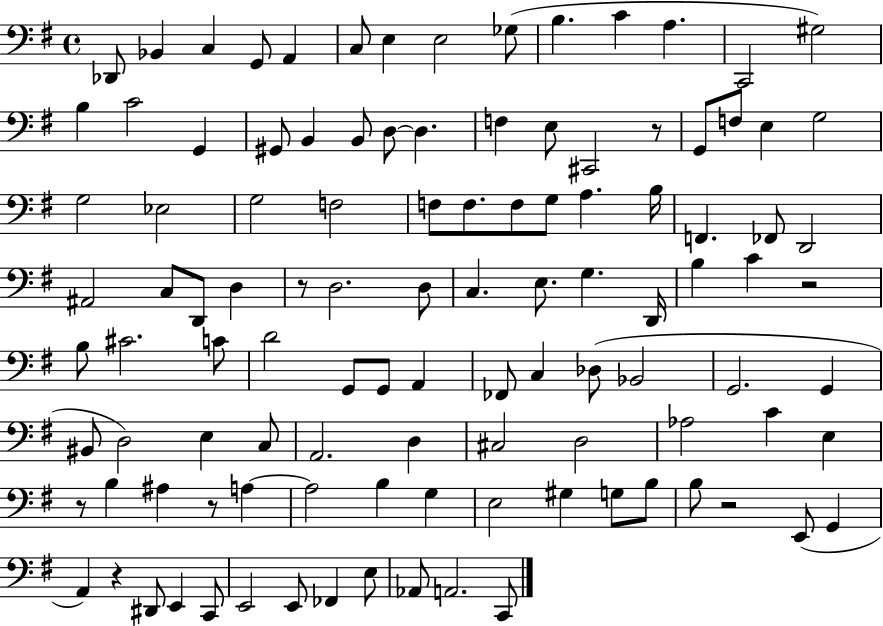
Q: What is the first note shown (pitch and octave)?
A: Db2